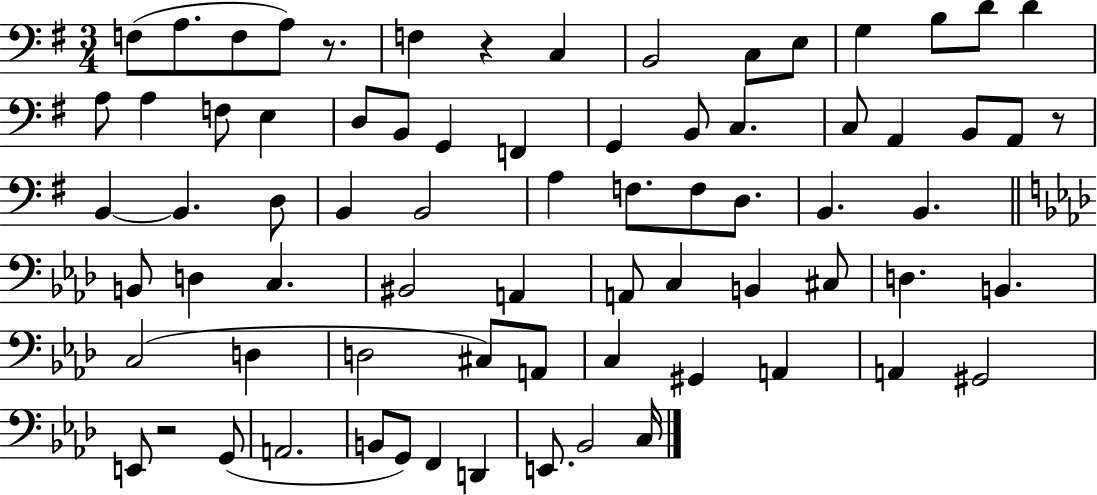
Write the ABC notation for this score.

X:1
T:
M:3/4
L:1/8
K:G clef=bass
(=F, A,3/2 =F, A,) z3/2 | =F,2 z2 C,2 | B,,4 C, E, | G,2 B, D D2 |
A, A,2 =F, E,2 | D, B,, G,,2 =F,,2 | G,,2 B,, C,3 | C, A,,2 B,, A,, z |
B,,2- B,,3 D, | B,,2 B,,4 | A,2 =F,3/2 =F, D,3/2 | B,,3 B,,3 ||
K:Ab clef=bass
=B,, =D,2 C,3 | ^B,,4 =A,,2 | =A,, C,2 =B,,2 ^C, | =D,3 =B,,3 |
(C,4 =D,2 | =D,4 ^C,) =A,, | C,2 ^G,,2 =A,,2 | =A,,2 ^G,,4 |
=E,, z4 (G,, | =A,,6 | =B,, G,,) F,,2 =D,,2 | =E,,3/2 B,,4 C,/2 |]